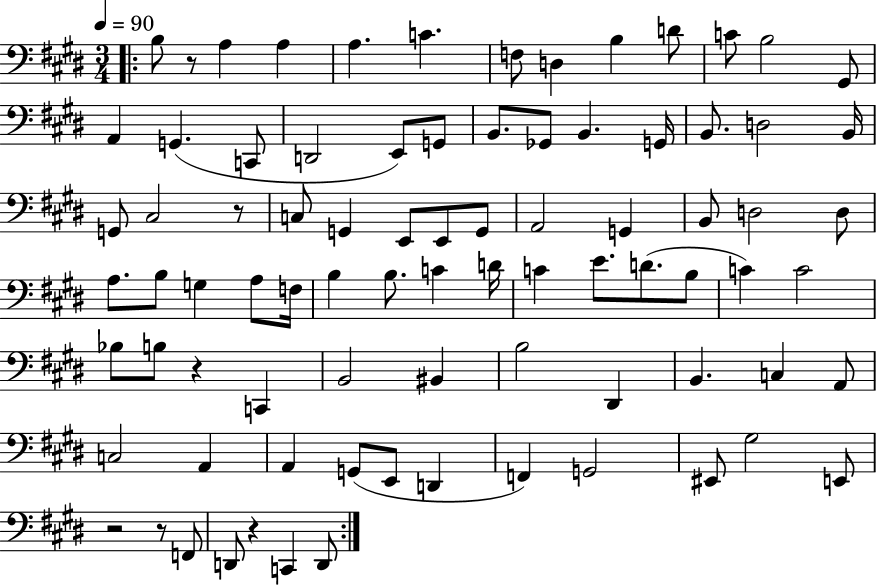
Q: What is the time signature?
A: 3/4